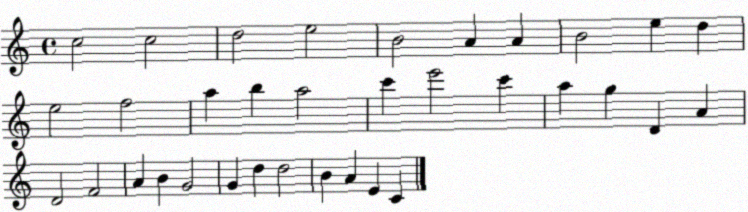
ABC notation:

X:1
T:
M:C
L:1/8
K:C
c4 c4 | d4 e4 | B4 A2 A2 | B4 e2 d2 |
e4 f4 | a2 b2 a4 | c'2 e'4 c'2 | a2 g2 D2 A2 |
D4 F4 | A2 B2 G4 | G2 d2 d4 | B2 A2 E2 C2 |]